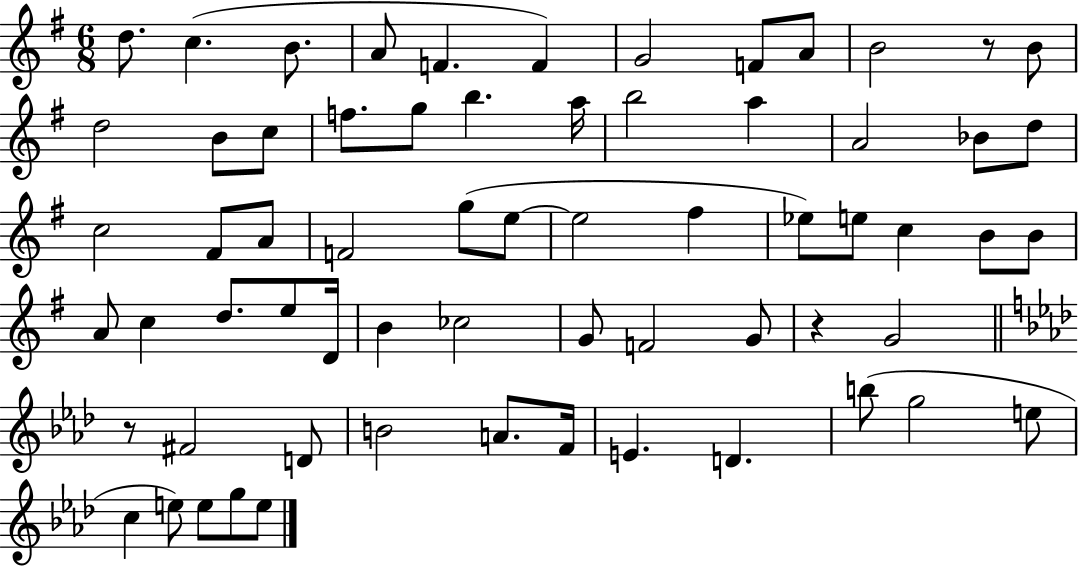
{
  \clef treble
  \numericTimeSignature
  \time 6/8
  \key g \major
  d''8. c''4.( b'8. | a'8 f'4. f'4) | g'2 f'8 a'8 | b'2 r8 b'8 | \break d''2 b'8 c''8 | f''8. g''8 b''4. a''16 | b''2 a''4 | a'2 bes'8 d''8 | \break c''2 fis'8 a'8 | f'2 g''8( e''8~ | e''2 fis''4 | ees''8) e''8 c''4 b'8 b'8 | \break a'8 c''4 d''8. e''8 d'16 | b'4 ces''2 | g'8 f'2 g'8 | r4 g'2 | \break \bar "||" \break \key f \minor r8 fis'2 d'8 | b'2 a'8. f'16 | e'4. d'4. | b''8( g''2 e''8 | \break c''4 e''8) e''8 g''8 e''8 | \bar "|."
}